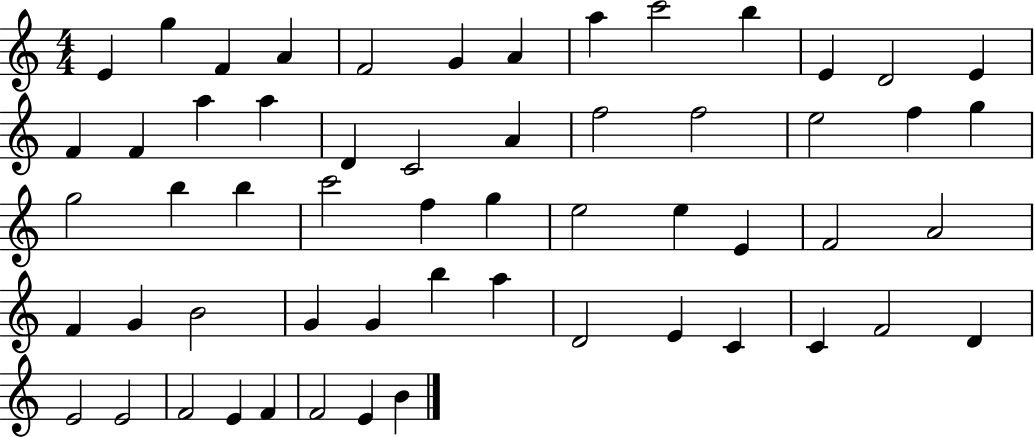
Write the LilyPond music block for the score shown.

{
  \clef treble
  \numericTimeSignature
  \time 4/4
  \key c \major
  e'4 g''4 f'4 a'4 | f'2 g'4 a'4 | a''4 c'''2 b''4 | e'4 d'2 e'4 | \break f'4 f'4 a''4 a''4 | d'4 c'2 a'4 | f''2 f''2 | e''2 f''4 g''4 | \break g''2 b''4 b''4 | c'''2 f''4 g''4 | e''2 e''4 e'4 | f'2 a'2 | \break f'4 g'4 b'2 | g'4 g'4 b''4 a''4 | d'2 e'4 c'4 | c'4 f'2 d'4 | \break e'2 e'2 | f'2 e'4 f'4 | f'2 e'4 b'4 | \bar "|."
}